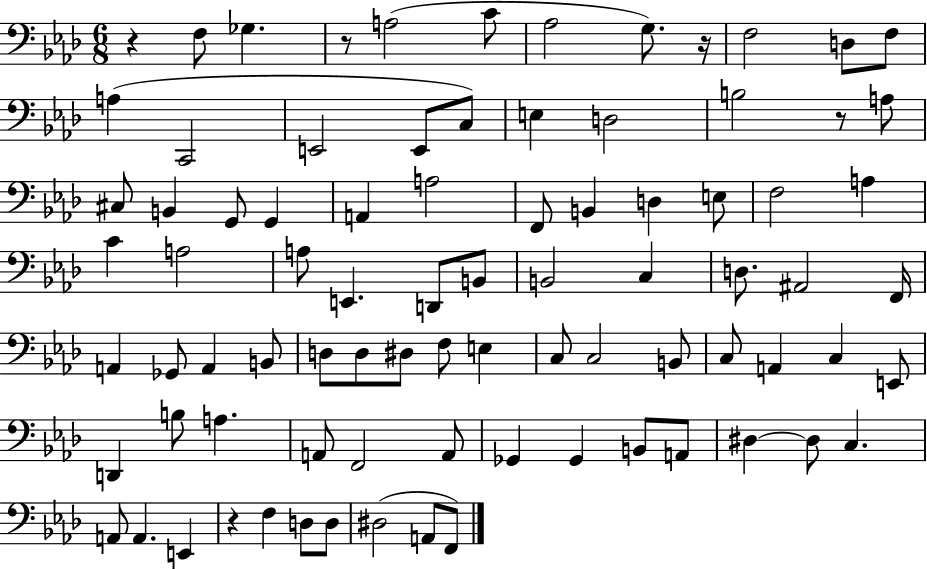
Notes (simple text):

R/q F3/e Gb3/q. R/e A3/h C4/e Ab3/h G3/e. R/s F3/h D3/e F3/e A3/q C2/h E2/h E2/e C3/e E3/q D3/h B3/h R/e A3/e C#3/e B2/q G2/e G2/q A2/q A3/h F2/e B2/q D3/q E3/e F3/h A3/q C4/q A3/h A3/e E2/q. D2/e B2/e B2/h C3/q D3/e. A#2/h F2/s A2/q Gb2/e A2/q B2/e D3/e D3/e D#3/e F3/e E3/q C3/e C3/h B2/e C3/e A2/q C3/q E2/e D2/q B3/e A3/q. A2/e F2/h A2/e Gb2/q Gb2/q B2/e A2/e D#3/q D#3/e C3/q. A2/e A2/q. E2/q R/q F3/q D3/e D3/e D#3/h A2/e F2/e